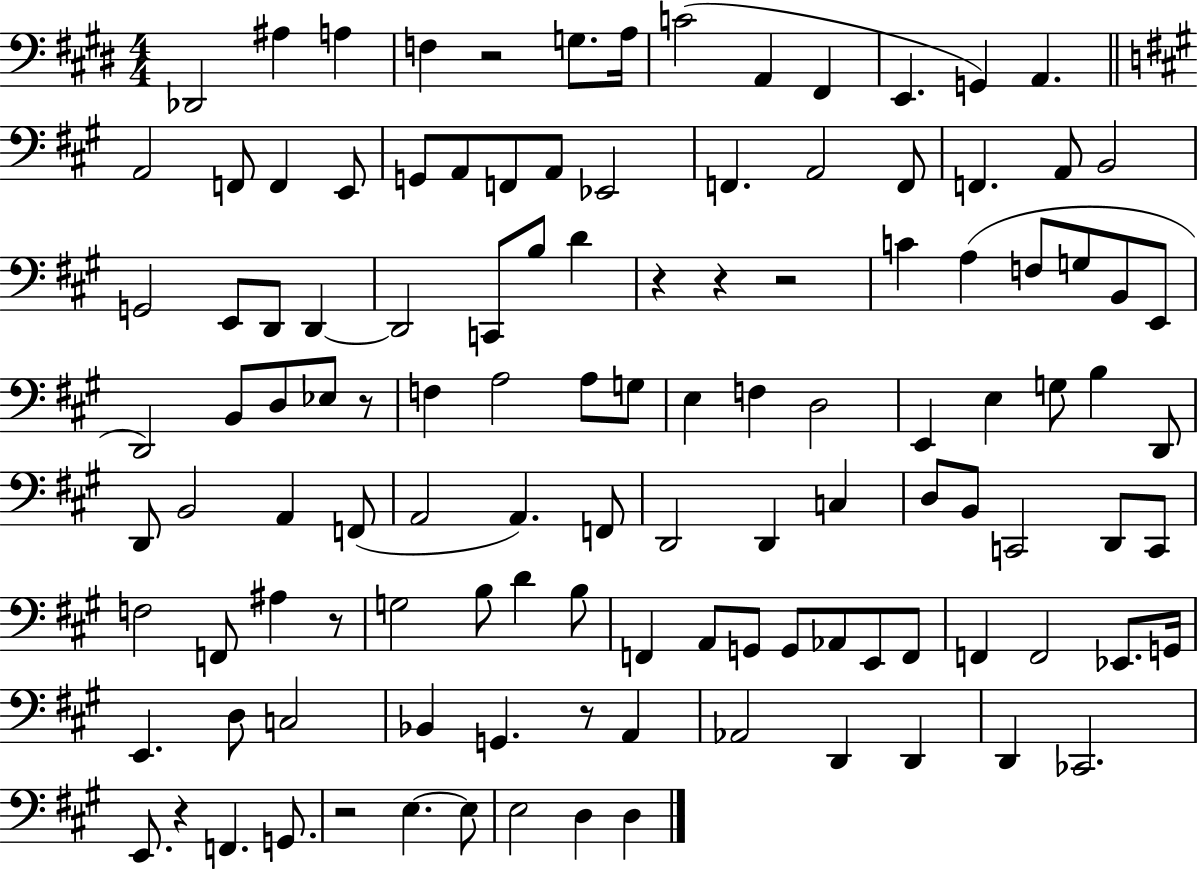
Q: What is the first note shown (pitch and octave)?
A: Db2